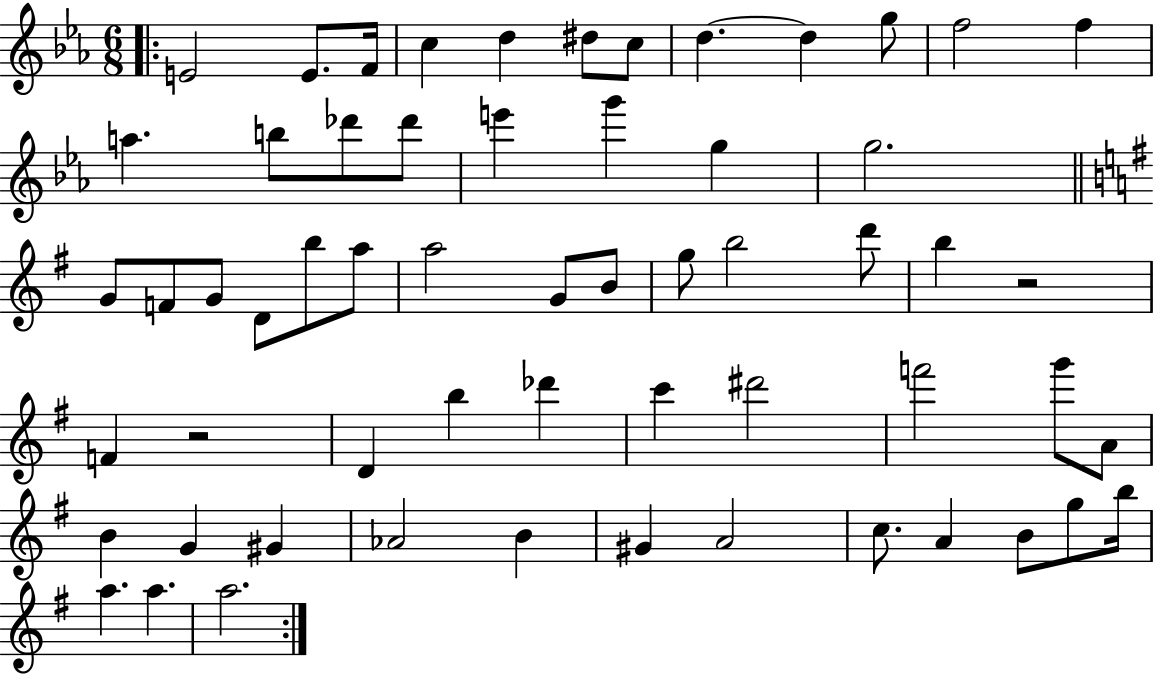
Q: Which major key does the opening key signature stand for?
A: Eb major